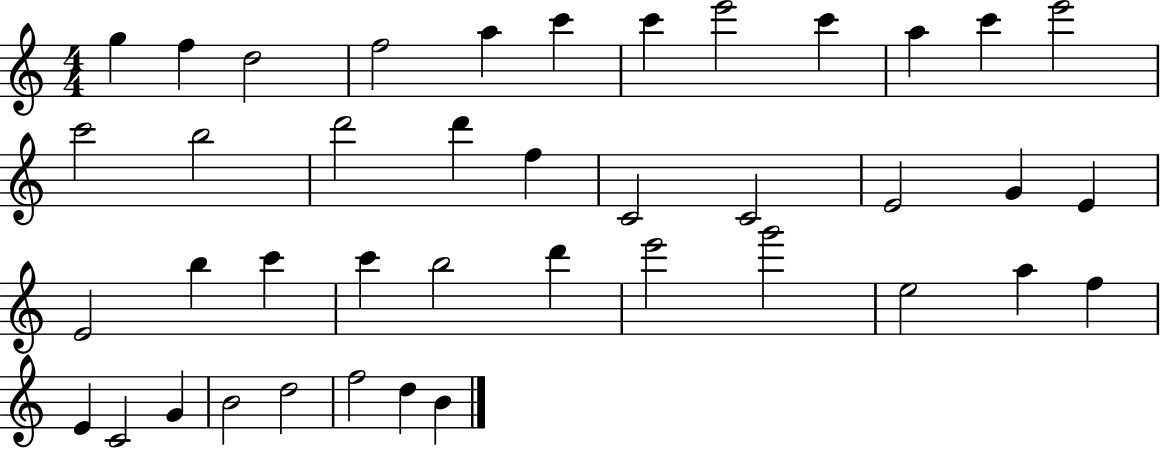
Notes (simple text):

G5/q F5/q D5/h F5/h A5/q C6/q C6/q E6/h C6/q A5/q C6/q E6/h C6/h B5/h D6/h D6/q F5/q C4/h C4/h E4/h G4/q E4/q E4/h B5/q C6/q C6/q B5/h D6/q E6/h G6/h E5/h A5/q F5/q E4/q C4/h G4/q B4/h D5/h F5/h D5/q B4/q